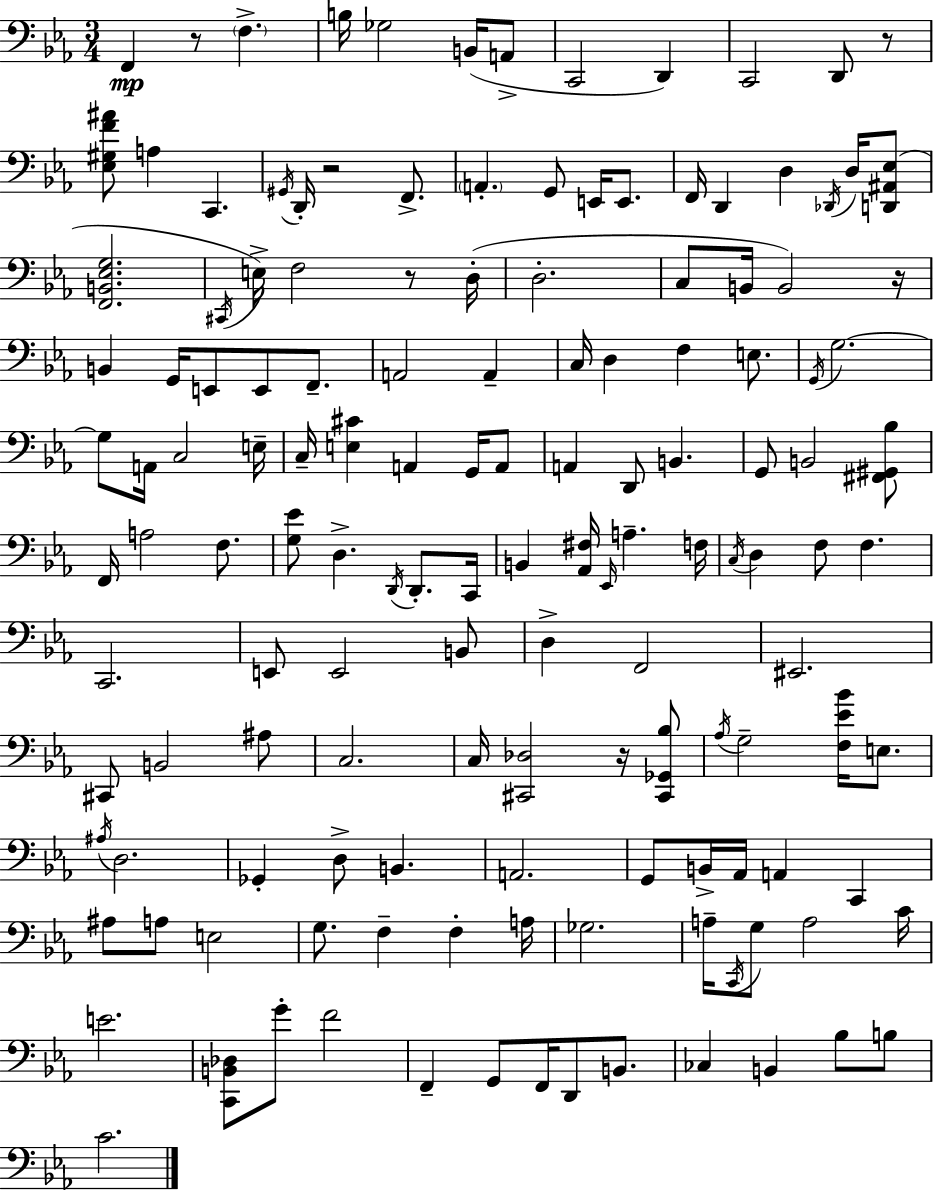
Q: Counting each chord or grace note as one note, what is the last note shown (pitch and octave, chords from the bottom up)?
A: C4